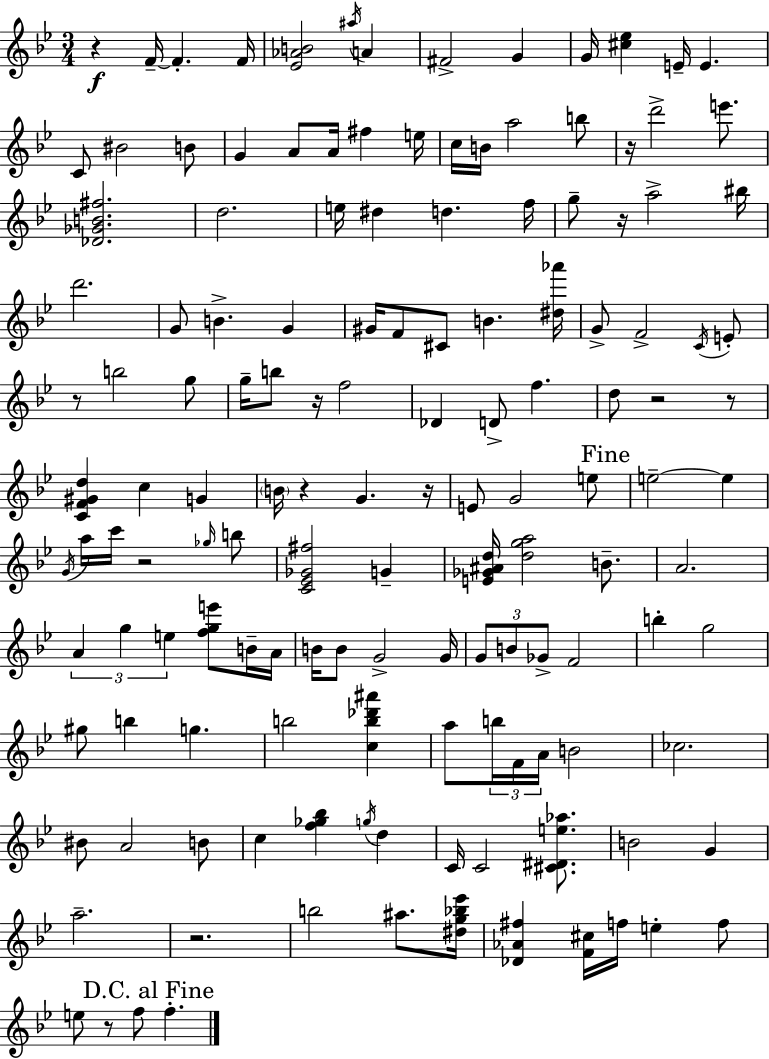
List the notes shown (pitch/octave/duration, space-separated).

R/q F4/s F4/q. F4/s [Eb4,Ab4,B4]/h {A#5/s} A4/q F#4/h G4/q G4/s [C#5,Eb5]/q E4/s E4/q. C4/e B#4/h B4/e G4/q A4/e A4/s F#5/q E5/s C5/s B4/s A5/h B5/e R/s D6/h E6/e. [Db4,Gb4,B4,F#5]/h. D5/h. E5/s D#5/q D5/q. F5/s G5/e R/s A5/h B#5/s D6/h. G4/e B4/q. G4/q G#4/s F4/e C#4/e B4/q. [D#5,Ab6]/s G4/e F4/h {C4/s} E4/e R/e B5/h G5/e G5/s B5/e R/s F5/h Db4/q D4/e F5/q. D5/e R/h R/e [C4,F4,G#4,D5]/q C5/q G4/q B4/s R/q G4/q. R/s E4/e G4/h E5/e E5/h E5/q {G4/s} A5/s C6/s R/h {Gb5/s} B5/e [C4,Eb4,Gb4,F#5]/h G4/q [E4,Gb4,A#4,D5]/s [D5,G5,A5]/h B4/e. A4/h. 3(A4/q G5/q E5/q) [F5,G5,E6]/e B4/s A4/s B4/s B4/e G4/h G4/s 3(G4/e B4/e Gb4/e) F4/h B5/q G5/h G#5/e B5/q G5/q. B5/h [C5,B5,Db6,A#6]/q A5/e 3(B5/s F4/s A4/s) B4/h Cb5/h. B#4/e A4/h B4/e C5/q [F5,Gb5,Bb5]/q {G5/s} D5/q C4/s C4/h [C#4,D#4,E5,Ab5]/e. B4/h G4/q A5/h. R/h. B5/h A#5/e. [D#5,G5,Bb5,Eb6]/s [Db4,Ab4,F#5]/q [F4,C#5]/s F5/s E5/q F5/e E5/e R/e F5/e F5/q.